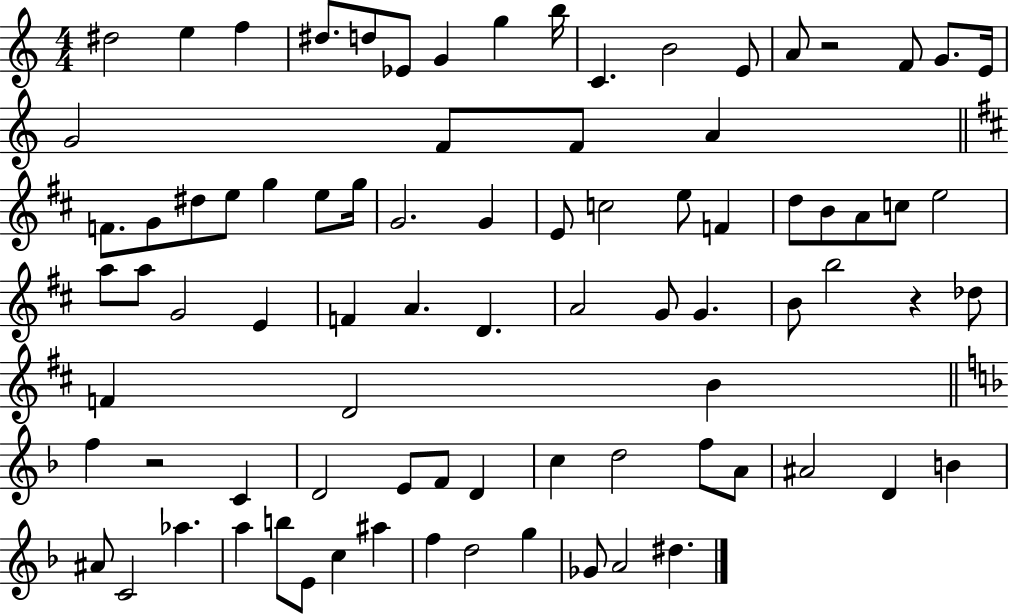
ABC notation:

X:1
T:
M:4/4
L:1/8
K:C
^d4 e2 f2 | ^d3/2 =d _E G2 g2 b/2 | C3 B4 E | A z4 F G3/2 E/2 |
G4 F F A2 ||
K:D
=F3/2 G ^d e g2 e g/2 | G6 G2 | E =c4 e =F2 | d B A =c e4 |
a a G4 E2 | =F2 A3 D3 | A4 G G3 | B b4 z2 _d |
=F2 D4 B2 ||
K:Dm
f2 z4 C2 | D4 E F D2 | c2 d4 f A | ^A4 D2 =B2 |
^A C4 _a3 | a2 =b E c2 ^a2 | f2 d4 g2 | _G A4 ^d3 |]